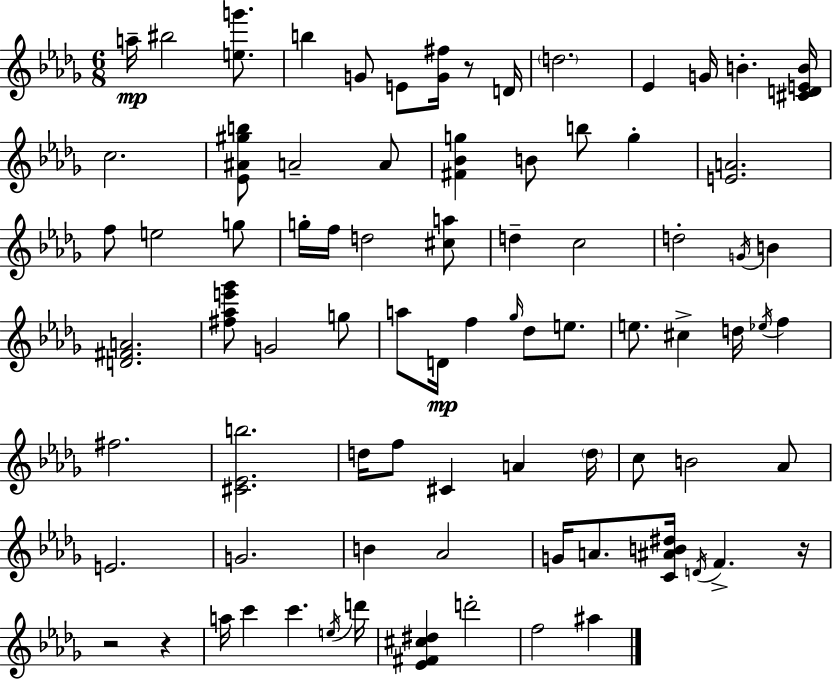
A5/s B#5/h [E5,G6]/e. B5/q G4/e E4/e [G4,F#5]/s R/e D4/s D5/h. Eb4/q G4/s B4/q. [C#4,D4,E4,B4]/s C5/h. [Eb4,A#4,G#5,B5]/e A4/h A4/e [F#4,Bb4,G5]/q B4/e B5/e G5/q [E4,A4]/h. F5/e E5/h G5/e G5/s F5/s D5/h [C#5,A5]/e D5/q C5/h D5/h {G4/s} B4/q [D4,F#4,A4]/h. [F#5,Ab5,E6,Gb6]/e G4/h G5/e A5/e D4/s F5/q {Gb5/s} Db5/e E5/e. E5/e. C#5/q D5/s {Eb5/s} F5/q F#5/h. [C#4,Eb4,B5]/h. D5/s F5/e C#4/q A4/q D5/s C5/e B4/h Ab4/e E4/h. G4/h. B4/q Ab4/h G4/s A4/e. [C4,A#4,B4,D#5]/s {D4/s} F4/q. R/s R/h R/q A5/s C6/q C6/q. {E5/s} D6/s [Eb4,F#4,C#5,D#5]/q D6/h F5/h A#5/q